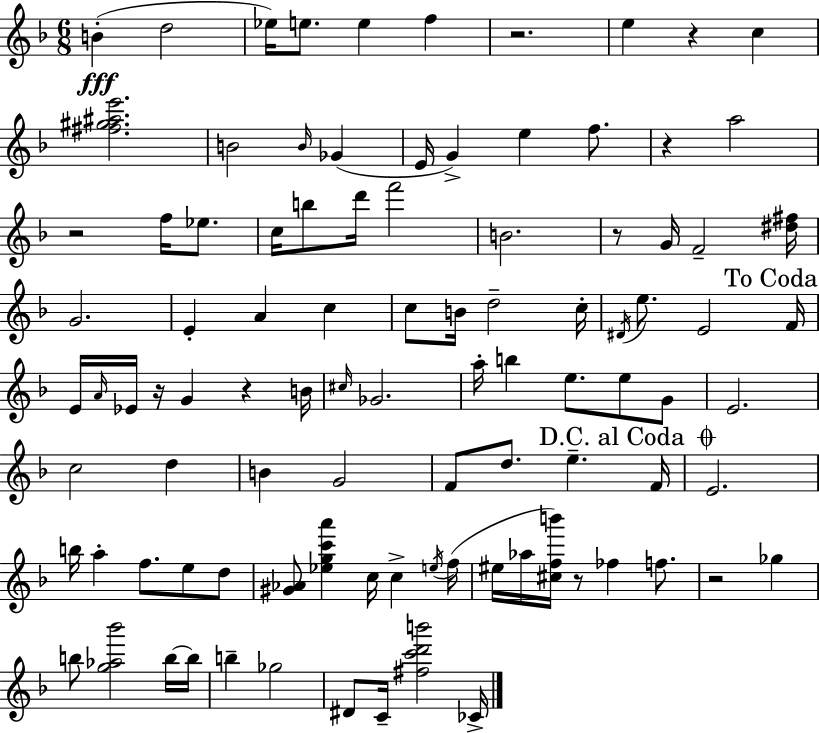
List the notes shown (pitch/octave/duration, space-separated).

B4/q D5/h Eb5/s E5/e. E5/q F5/q R/h. E5/q R/q C5/q [F#5,G#5,A#5,E6]/h. B4/h {B4/s} Gb4/q E4/s G4/q E5/q F5/e. R/q A5/h R/h F5/s Eb5/e. C5/s B5/e D6/s F6/h B4/h. R/e G4/s F4/h [D#5,F#5]/s G4/h. E4/q A4/q C5/q C5/e B4/s D5/h C5/s {D#4/s} E5/e. E4/h F4/s E4/s {A4/s} Eb4/s R/s G4/q R/q B4/s {C#5/s} Gb4/h. A5/s B5/q E5/e. E5/e G4/e E4/h. C5/h D5/q B4/q G4/h F4/e D5/e. E5/q. F4/s E4/h. B5/s A5/q F5/e. E5/e D5/e [G#4,Ab4]/e [Eb5,G5,C6,A6]/q C5/s C5/q {E5/s} F5/s E#5/s Ab5/s [C#5,F5,B6]/s R/e Fb5/q F5/e. R/h Gb5/q B5/e [G5,Ab5,Bb6]/h B5/s B5/s B5/q Gb5/h D#4/e C4/s [F#5,C6,D6,B6]/h Cb4/s